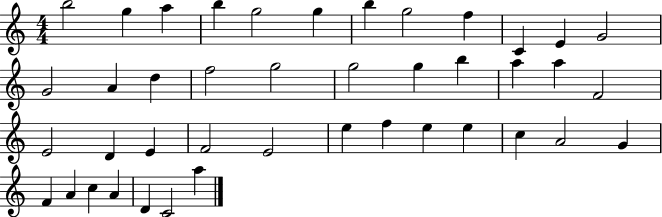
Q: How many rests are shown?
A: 0